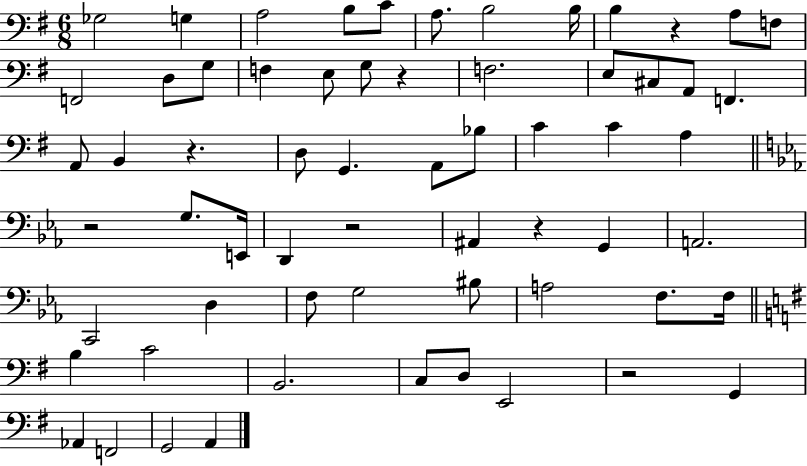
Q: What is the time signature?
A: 6/8